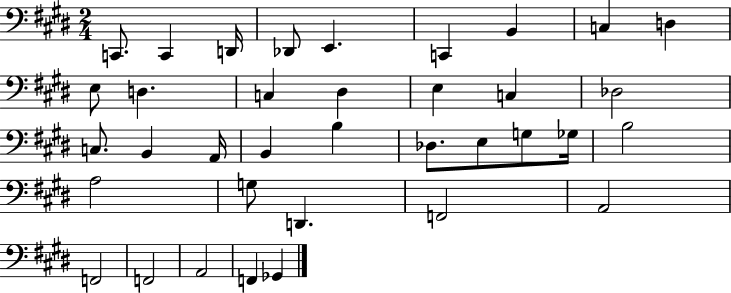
C2/e. C2/q D2/s Db2/e E2/q. C2/q B2/q C3/q D3/q E3/e D3/q. C3/q D#3/q E3/q C3/q Db3/h C3/e. B2/q A2/s B2/q B3/q Db3/e. E3/e G3/e Gb3/s B3/h A3/h G3/e D2/q. F2/h A2/h F2/h F2/h A2/h F2/q Gb2/q